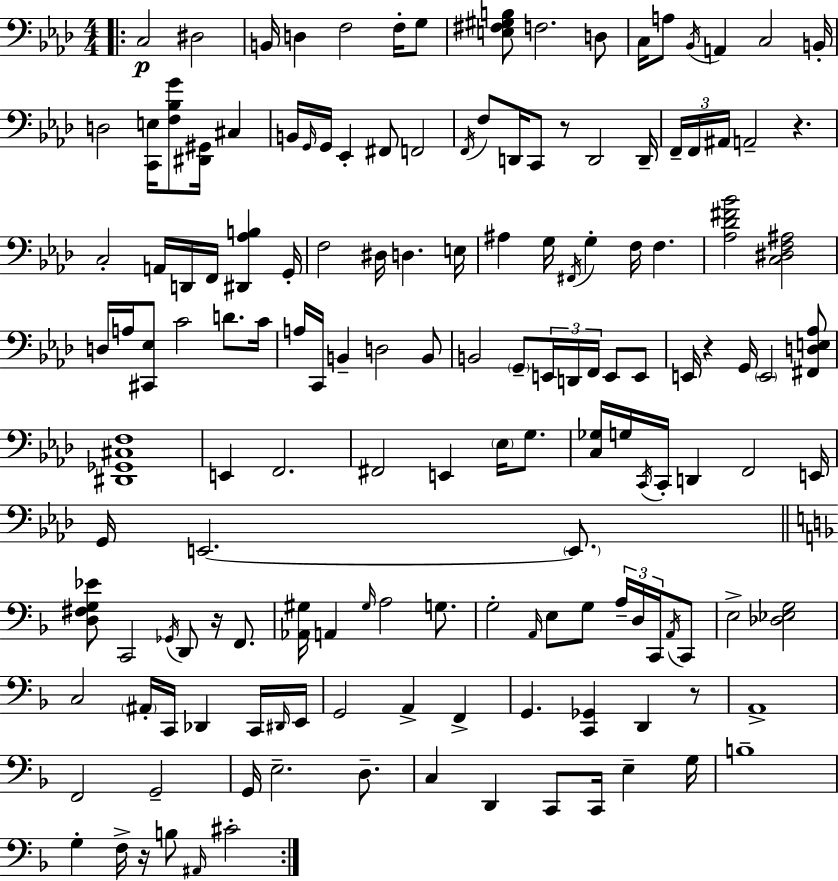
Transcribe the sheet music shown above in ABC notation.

X:1
T:
M:4/4
L:1/8
K:Fm clef=bass
|: !p!C,4 ^D,4 | =B,,/2 =D,2 F,4 .F,/2 G, | [=E,^F,^G,=B,] =F,6 =D, | C,/2 =A, {/B,,/2} =A,,2 C,4 .=B,,/2 |
=D,4 [C,,=E,]/2 [F,B,G] [^D,,^G,,]/2 ^C,2 | =B,,/2 {G,,/2} G,,/2 .E,,2 ^F,, =F,,4 | {/F,,/2} F, =D,,/2 C,, z =D,,4 !tenuto!=D,,/2 | (3!tenuto!F,,/2 F,,/2 ^A,,/2 !tenuto!=A,,4 z3 |
.C,4 =A,,/2 =D,,/2 F,,/2 [^D,,_A,=B,]2 .G,,/2 | F,4 ^D,/2 =D,3 =E,/2 | ^A,2 G,/2 {/^F,,/2} .G,2 =F,/2 =F,3 | [A,D^FB]4 [C,^D,=F,^A,]4 |
=D,/2 =A,/2 [^C,,E,] =C4 =D3/2 =C/2 | =A,/2 C,,/2 !tenuto!=B,,2 =D,4 =B,, | =B,,4 !tenuto!G,, (3=E,,/2 =D,,/2 F,,/2 =E,, =E,, | =E,,/2 z2 G,,/2 =E,,4 [^F,,=D,=E,A,] |
[^D,,_G,,^C,F,]8 | =E,,2 F,,6 | ^F,,4 =E,,2 _E,/2 G,3/2 | [C,_G,]/2 =G,/2 {/C,,/2} .C,,/2 =D,,2 F,,4 =E,,/2 |
G,,/2 =E,,6- =E,,3/2 ||
K:Dm clef=bass
[D,^F,G,_E] C,,4 {/_G,,/2} D,, z/2 =F,,3/2 | [_A,,^G,]/2 =A,,2 {^G,/2} =A,4 =G,3/2 | .G,4 {A,,/2} E, G, (3!tenuto!A,/2 D,/2 C,,/2 {/A,,/2} C,, | !accent!E,4 [_D,_E,G,]4 |
C,4 .^A,,/2 C,,/2 _D,,2 C,,/2 {^D,,/2} E,,/2 | G,,4 !accent!A,,2 !accent!F,,2 | G,,3 [C,,_G,,]2 D,,2 z | !accent!A,,8 |
F,,4 !tenuto!G,,4 | G,,/2 !tenuto!E,6 !tenuto!D,3/2 | C,2 D,,2 C,, C,,/2 !tenuto!E,2 G,/2 | !tenuto!=B,8 |
.G,2 !accent!F,/2 z/2 =B, {^A,,/2} .^C4 :|